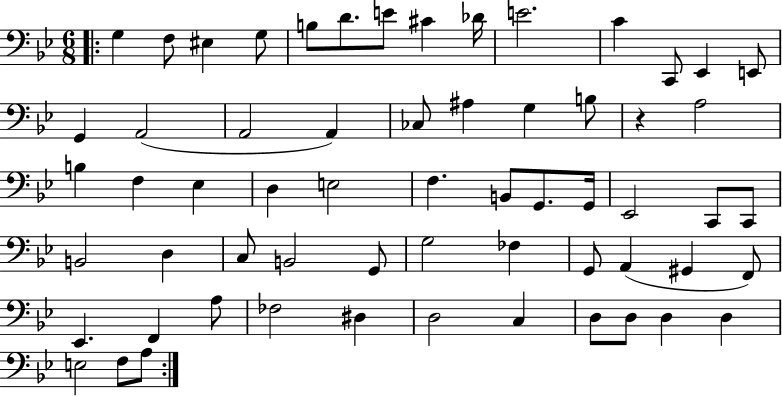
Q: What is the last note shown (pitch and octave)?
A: A3